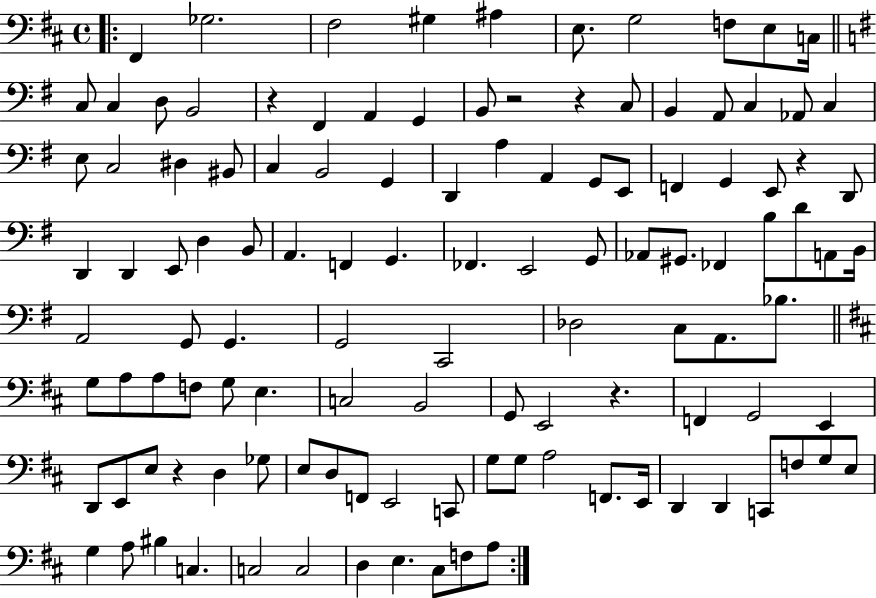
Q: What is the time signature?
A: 4/4